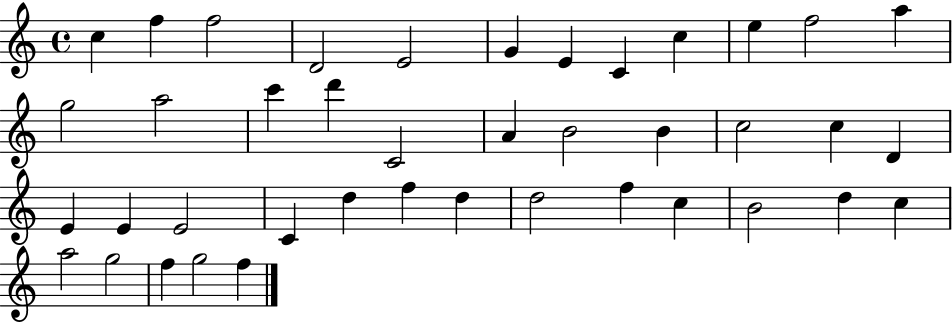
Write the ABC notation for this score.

X:1
T:
M:C
L:1/8
K:C
c2 f2 f4 | D4 E4 | G2 E2 C2 c2 | e2 f4 a2 |
g4 a4 | c'2 d'2 C4 | A2 B4 B2 | c4 c2 D2 |
E2 E2 E4 | C2 d2 f2 d2 | d4 f2 c2 | B4 d2 c2 |
a4 g4 | f2 g4 f2 |]